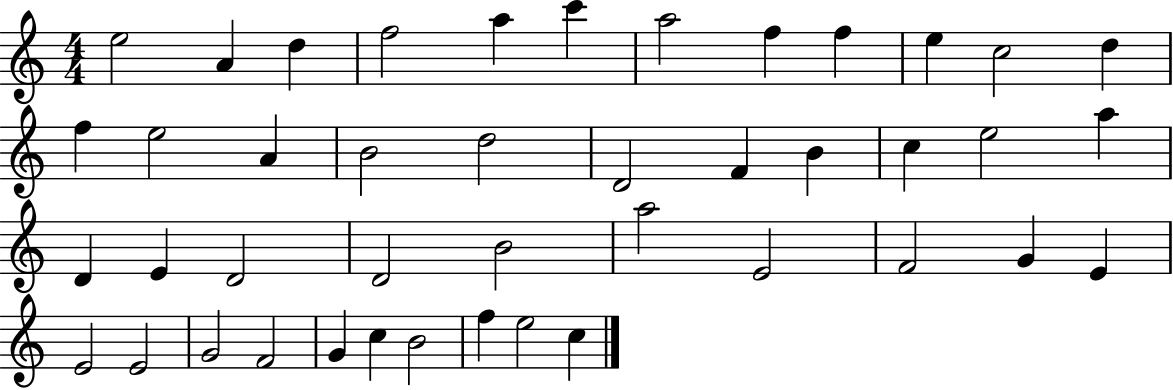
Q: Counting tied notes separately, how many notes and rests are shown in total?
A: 43